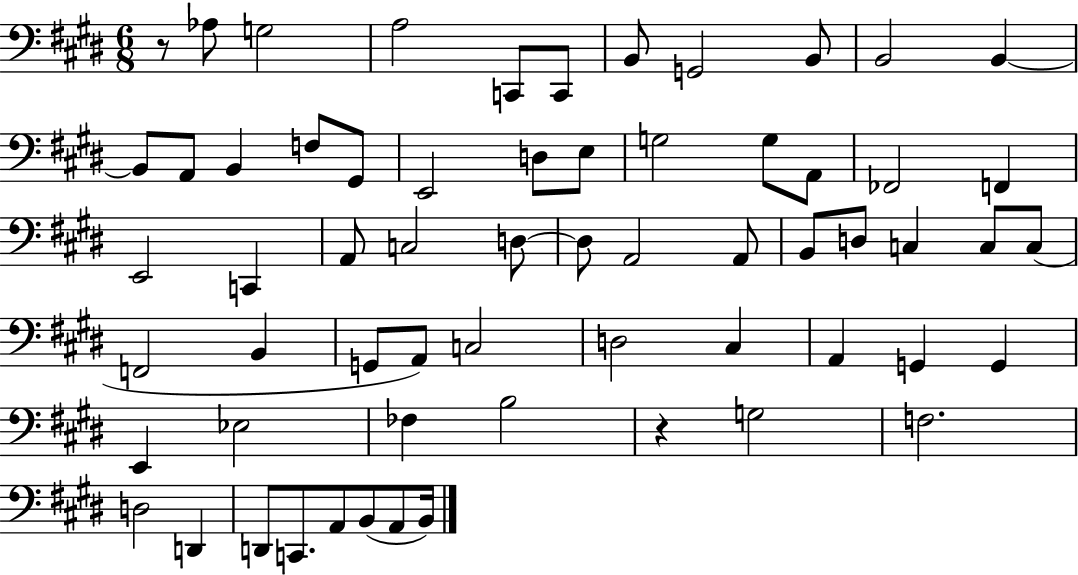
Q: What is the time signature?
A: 6/8